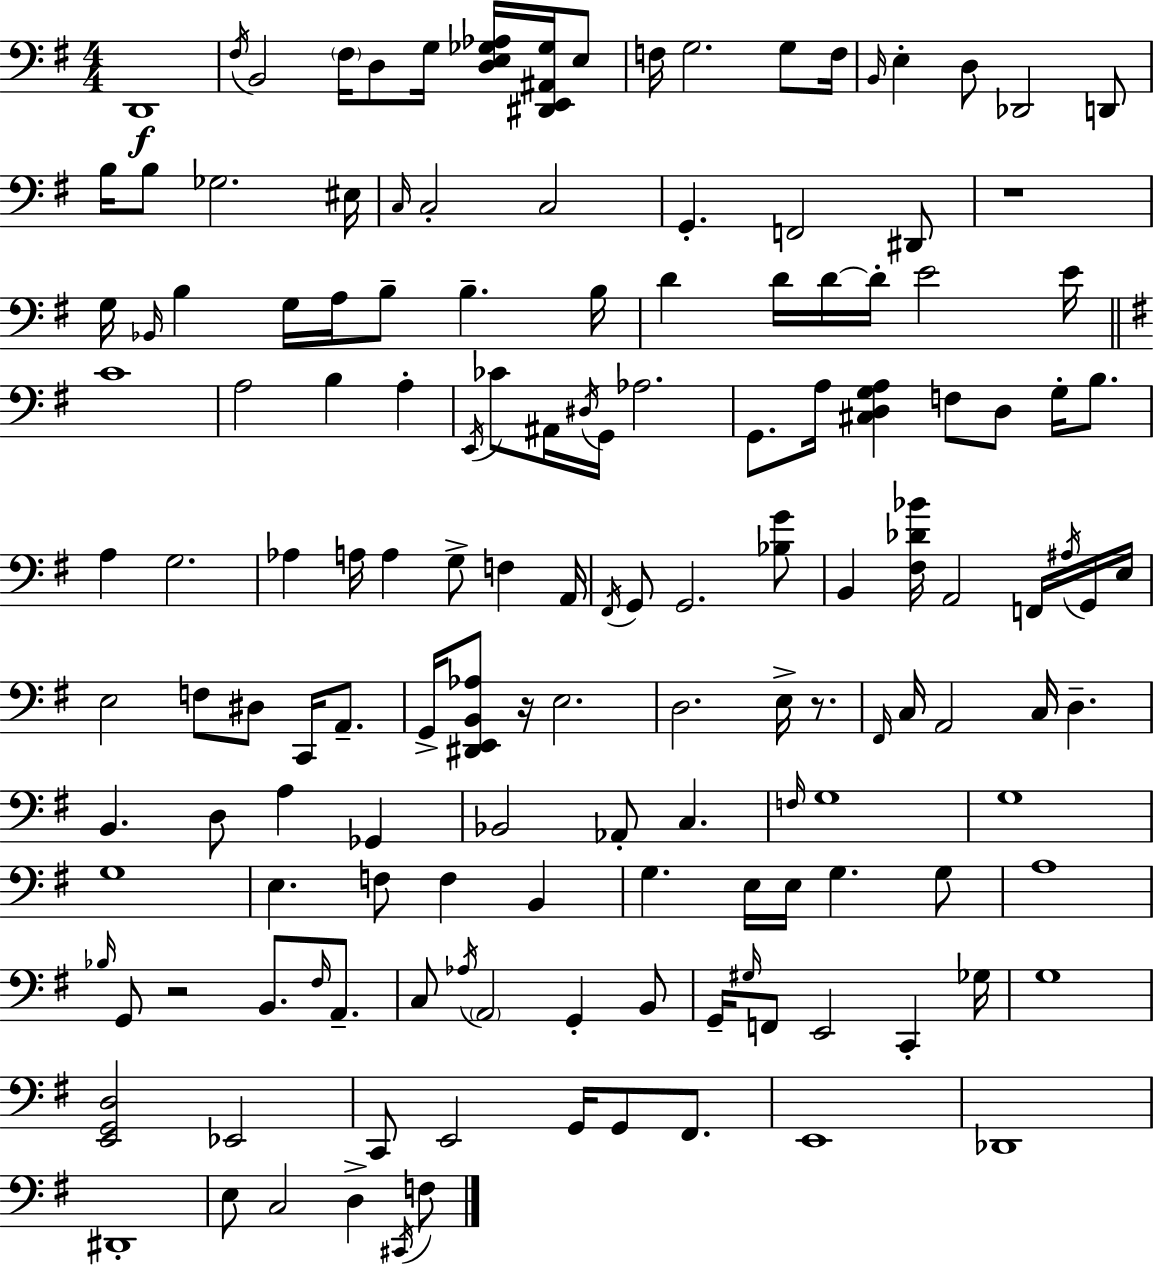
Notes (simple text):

D2/w {F#3/s} B2/h F#3/s D3/e G3/s [D3,E3,Gb3,Ab3]/s [D#2,E2,A#2,Gb3]/s E3/e F3/s G3/h. G3/e F3/s {B2/s} E3/q D3/e Db2/h D2/e B3/s B3/e Gb3/h. E#3/s {C3/s} C3/h C3/h G2/q. F2/h D#2/e R/w G3/s {Bb2/s} B3/q G3/s A3/s B3/e B3/q. B3/s D4/q D4/s D4/s D4/s E4/h E4/s C4/w A3/h B3/q A3/q {E2/s} Cb4/e A#2/s {D#3/s} G2/s Ab3/h. G2/e. A3/s [C#3,D3,G3,A3]/q F3/e D3/e G3/s B3/e. A3/q G3/h. Ab3/q A3/s A3/q G3/e F3/q A2/s {F#2/s} G2/e G2/h. [Bb3,G4]/e B2/q [F#3,Db4,Bb4]/s A2/h F2/s {A#3/s} G2/s E3/s E3/h F3/e D#3/e C2/s A2/e. G2/s [D#2,E2,B2,Ab3]/e R/s E3/h. D3/h. E3/s R/e. {F#2/s} C3/s A2/h C3/s D3/q. B2/q. D3/e A3/q Gb2/q Bb2/h Ab2/e C3/q. {F3/s} G3/w G3/w G3/w E3/q. F3/e F3/q B2/q G3/q. E3/s E3/s G3/q. G3/e A3/w {Bb3/s} G2/e R/h B2/e. {F#3/s} A2/e. C3/e {Ab3/s} A2/h G2/q B2/e G2/s {G#3/s} F2/e E2/h C2/q Gb3/s G3/w [E2,G2,D3]/h Eb2/h C2/e E2/h G2/s G2/e F#2/e. E2/w Db2/w D#2/w E3/e C3/h D3/q {C#2/s} F3/e